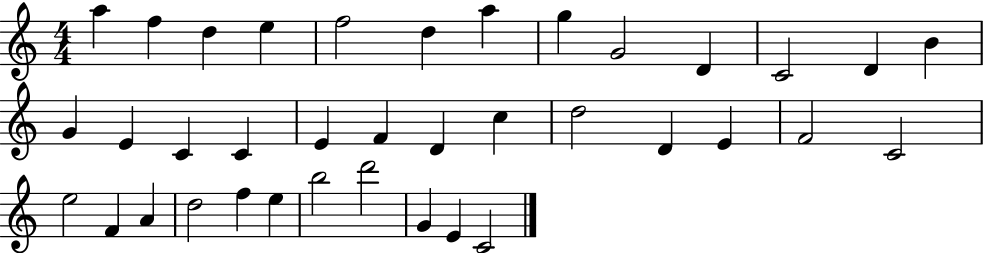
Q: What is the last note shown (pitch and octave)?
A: C4